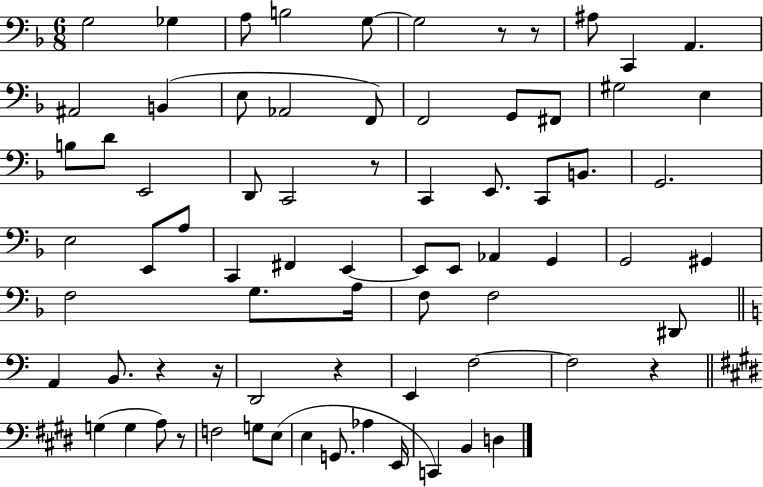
{
  \clef bass
  \numericTimeSignature
  \time 6/8
  \key f \major
  g2 ges4 | a8 b2 g8~ | g2 r8 r8 | ais8 c,4 a,4. | \break ais,2 b,4( | e8 aes,2 f,8) | f,2 g,8 fis,8 | gis2 e4 | \break b8 d'8 e,2 | d,8 c,2 r8 | c,4 e,8. c,8 b,8. | g,2. | \break e2 e,8 a8 | c,4 fis,4 e,4~ | e,8 e,8 aes,4 g,4 | g,2 gis,4 | \break f2 g8. a16 | f8 f2 dis,8 | \bar "||" \break \key c \major a,4 b,8. r4 r16 | d,2 r4 | e,4 f2~ | f2 r4 | \break \bar "||" \break \key e \major g4( g4 a8) r8 | f2 g8 e8( | e4 g,8. aes4 e,16 | c,4) b,4 d4 | \break \bar "|."
}